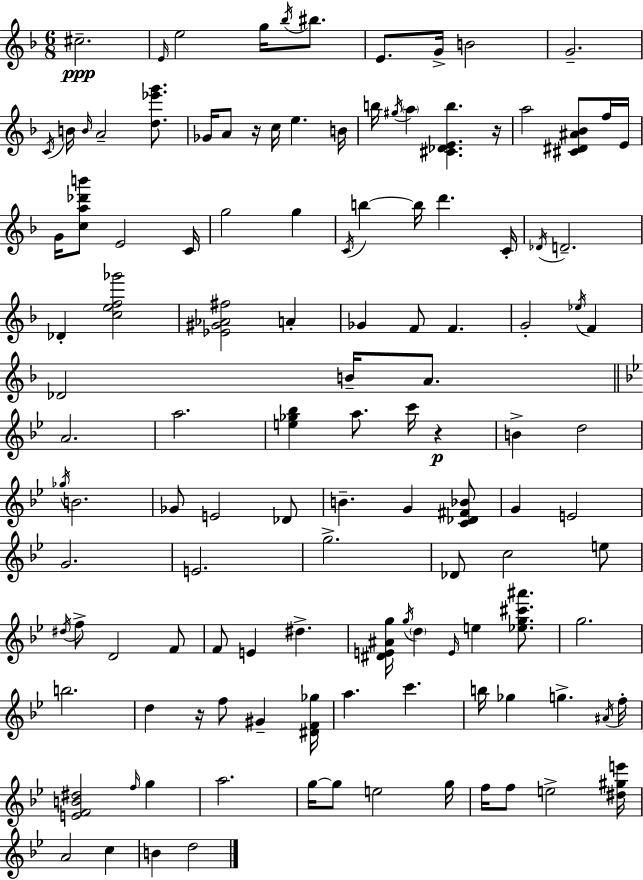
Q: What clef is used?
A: treble